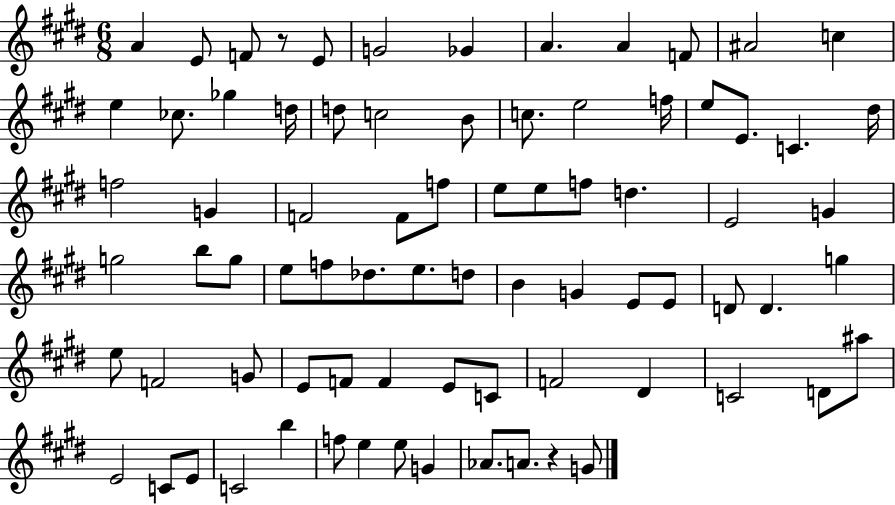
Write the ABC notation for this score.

X:1
T:
M:6/8
L:1/8
K:E
A2 E =F z E | =G4 _G2 | A3 A2 =F | ^A4 =c2 |
e2 _c3/2 _g2 =d/2 | =d =c4 B | =c3/2 e4 =f/2 | e E3/2 =C3 d/2 |
=f4 =G2 | =F4 =F =f | e e =f =d3 | E4 =G2 |
=g4 b =g | e =f _d3/2 e3/2 =d | B2 =G2 E E | =D =D3 =g2 |
e =F4 =G | E =F =F2 E =C | =F4 D2 | =C4 =D ^a |
E4 =C E | =C4 b2 | =f e2 e =G2 | _A3/2 =A3/2 z2 =G |]